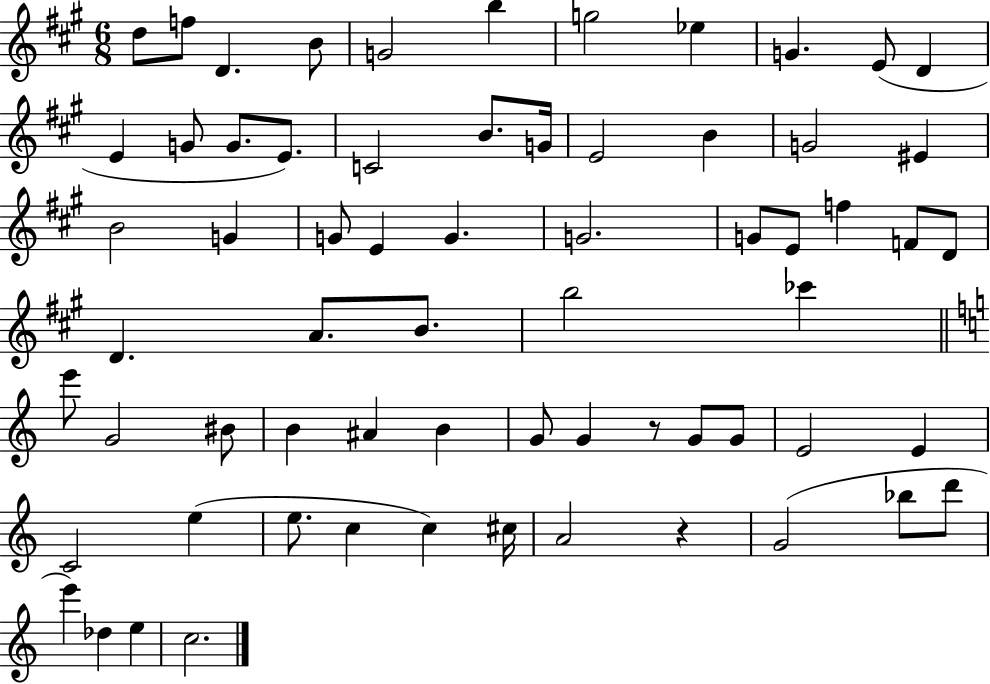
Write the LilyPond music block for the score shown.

{
  \clef treble
  \numericTimeSignature
  \time 6/8
  \key a \major
  d''8 f''8 d'4. b'8 | g'2 b''4 | g''2 ees''4 | g'4. e'8( d'4 | \break e'4 g'8 g'8. e'8.) | c'2 b'8. g'16 | e'2 b'4 | g'2 eis'4 | \break b'2 g'4 | g'8 e'4 g'4. | g'2. | g'8 e'8 f''4 f'8 d'8 | \break d'4. a'8. b'8. | b''2 ces'''4 | \bar "||" \break \key a \minor e'''8 g'2 bis'8 | b'4 ais'4 b'4 | g'8 g'4 r8 g'8 g'8 | e'2 e'4 | \break c'2 e''4( | e''8. c''4 c''4) cis''16 | a'2 r4 | g'2( bes''8 d'''8 | \break e'''4) des''4 e''4 | c''2. | \bar "|."
}